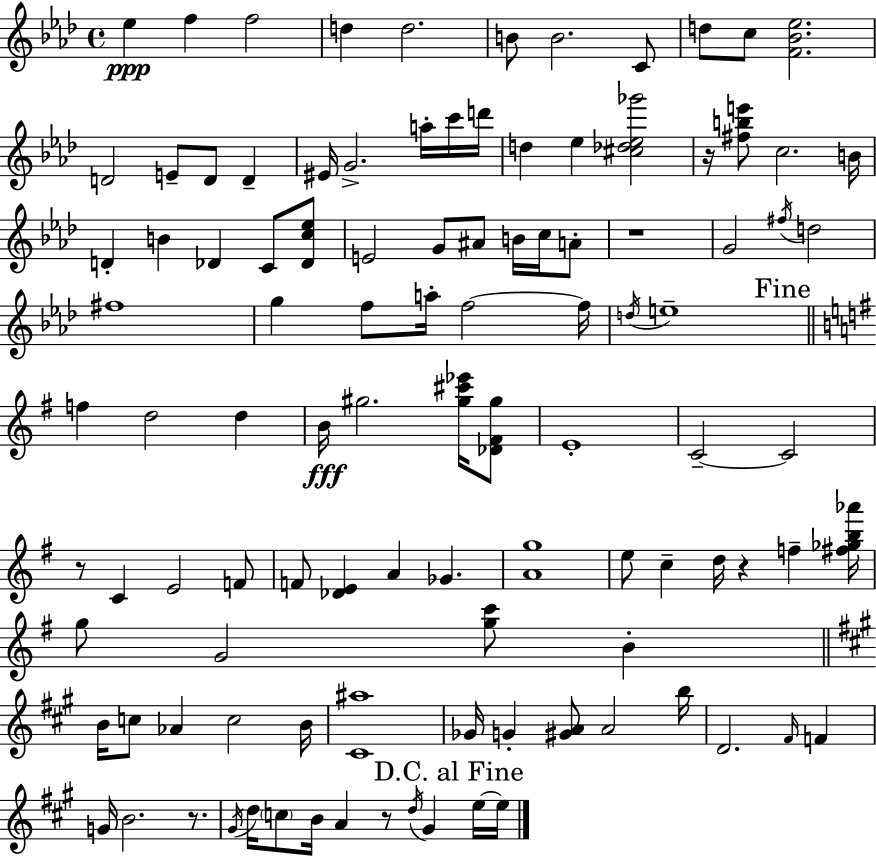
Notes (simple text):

Eb5/q F5/q F5/h D5/q D5/h. B4/e B4/h. C4/e D5/e C5/e [F4,Bb4,Eb5]/h. D4/h E4/e D4/e D4/q E#4/s G4/h. A5/s C6/s D6/s D5/q Eb5/q [C#5,Db5,Eb5,Gb6]/h R/s [F#5,B5,E6]/e C5/h. B4/s D4/q B4/q Db4/q C4/e [Db4,C5,Eb5]/e E4/h G4/e A#4/e B4/s C5/s A4/e R/w G4/h {F#5/s} D5/h F#5/w G5/q F5/e A5/s F5/h F5/s {D5/s} E5/w F5/q D5/h D5/q B4/s G#5/h. [G#5,C#6,Eb6]/s [Db4,F#4,G#5]/e E4/w C4/h C4/h R/e C4/q E4/h F4/e F4/e [Db4,E4]/q A4/q Gb4/q. [A4,G5]/w E5/e C5/q D5/s R/q F5/q [F#5,Gb5,B5,Ab6]/s G5/e G4/h [G5,C6]/e B4/q B4/s C5/e Ab4/q C5/h B4/s [C#4,A#5]/w Gb4/s G4/q [G#4,A4]/e A4/h B5/s D4/h. {F#4/s} F4/q G4/s B4/h. R/e. {G#4/s} D5/s C5/e B4/s A4/q R/e {D5/s} G#4/q E5/s E5/s